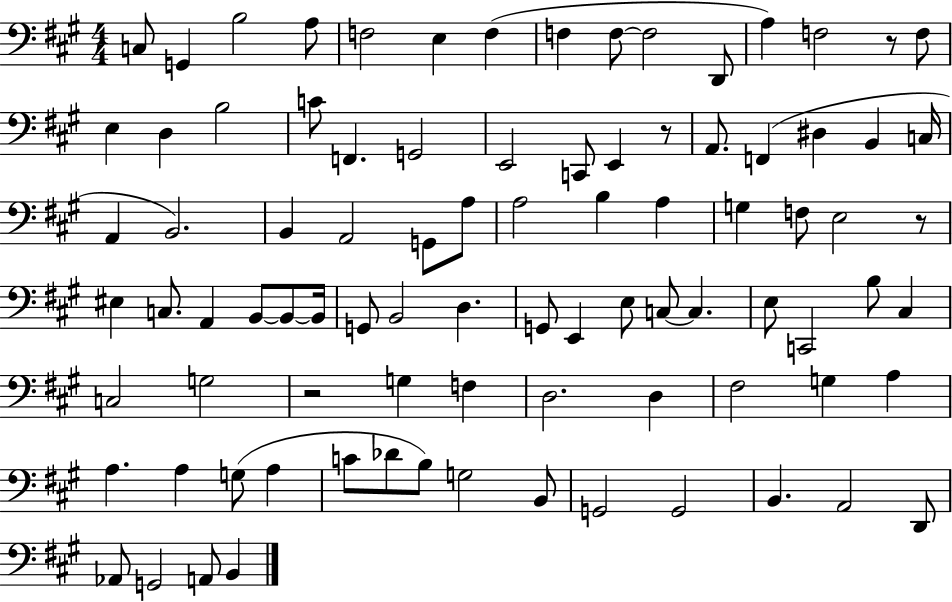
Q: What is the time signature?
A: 4/4